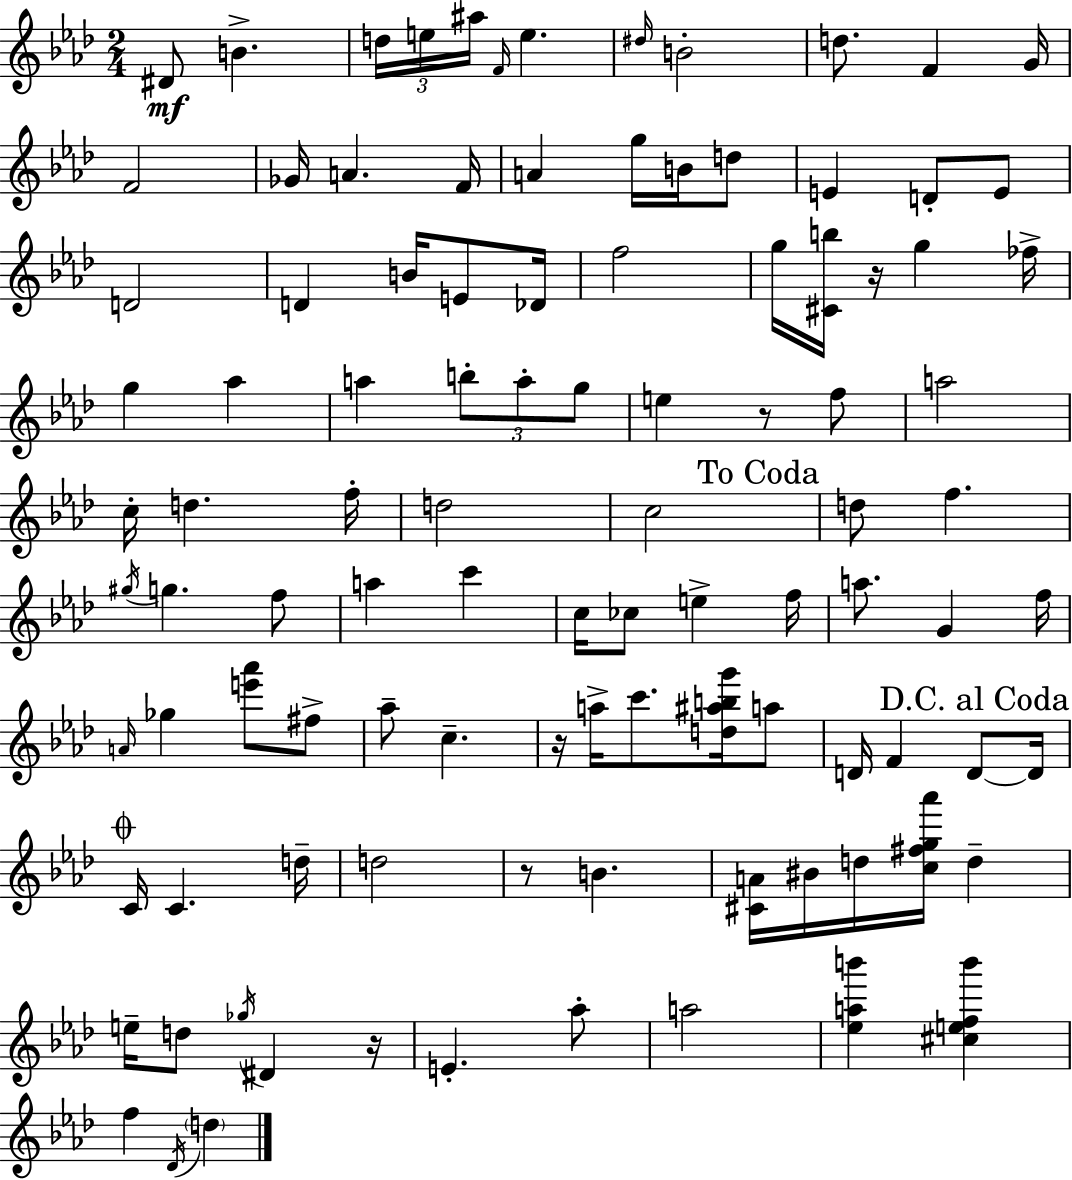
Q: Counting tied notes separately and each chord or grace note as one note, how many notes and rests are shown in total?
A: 102